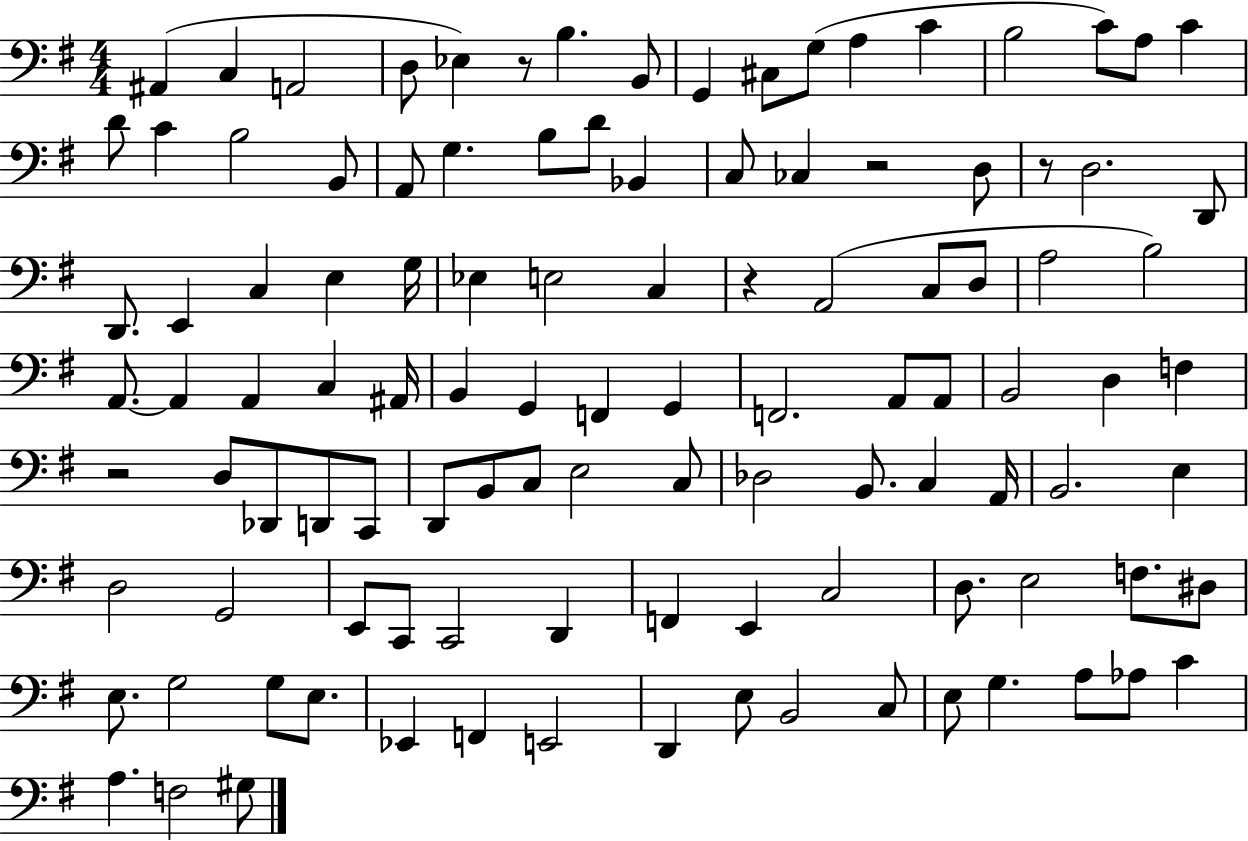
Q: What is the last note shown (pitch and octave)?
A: G#3